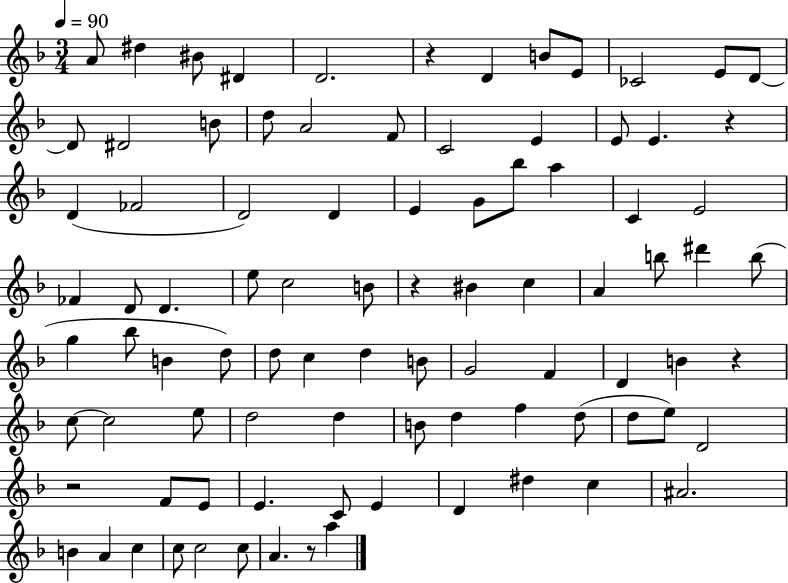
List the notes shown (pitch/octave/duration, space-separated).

A4/e D#5/q B#4/e D#4/q D4/h. R/q D4/q B4/e E4/e Cb4/h E4/e D4/e D4/e D#4/h B4/e D5/e A4/h F4/e C4/h E4/q E4/e E4/q. R/q D4/q Fb4/h D4/h D4/q E4/q G4/e Bb5/e A5/q C4/q E4/h Fb4/q D4/e D4/q. E5/e C5/h B4/e R/q B#4/q C5/q A4/q B5/e D#6/q B5/e G5/q Bb5/e B4/q D5/e D5/e C5/q D5/q B4/e G4/h F4/q D4/q B4/q R/q C5/e C5/h E5/e D5/h D5/q B4/e D5/q F5/q D5/e D5/e E5/e D4/h R/h F4/e E4/e E4/q. C4/e E4/q D4/q D#5/q C5/q A#4/h. B4/q A4/q C5/q C5/e C5/h C5/e A4/q. R/e A5/q